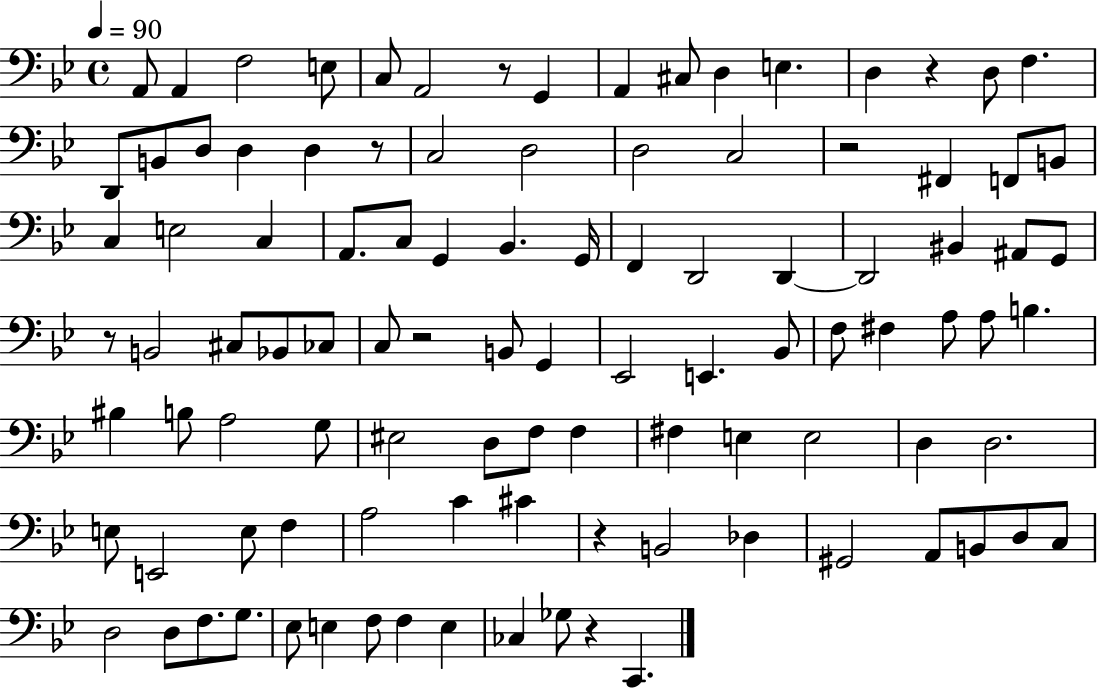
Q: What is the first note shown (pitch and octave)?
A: A2